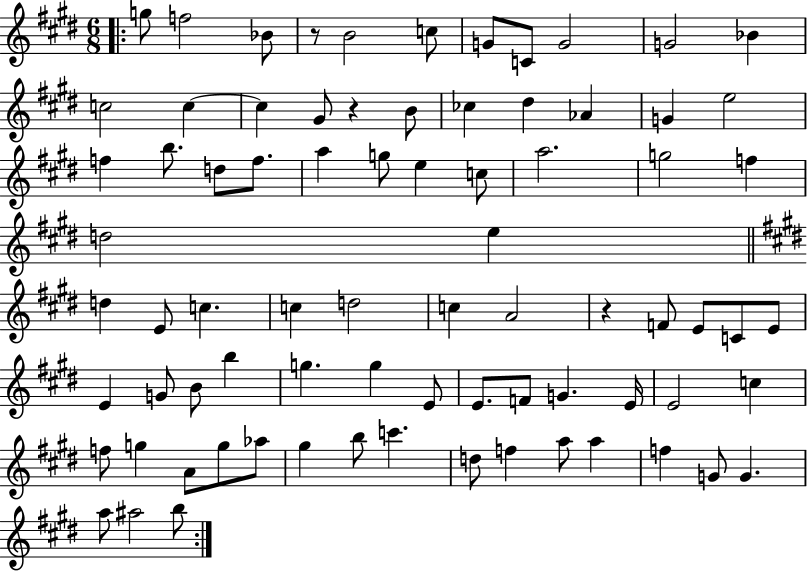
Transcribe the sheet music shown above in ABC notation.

X:1
T:
M:6/8
L:1/8
K:E
|: =g =f4 _B | z B4 =c | =G =C =G4 | =G4 _B2 |
=c4 =c2- | =c2 G z2 B | _c2 d2 _A2 | =G2 e4 |
=f2 b3/2 =d =f3/2 | a2 =g e2 =c | a6 | =g4 =f2 |
=d4 e2 ||
K:E
=d2 E =c3 | =c2 =d4 | =c2 A4 | z2 =F E =C E |
E2 =G B b2 | =g3 =g2 E | E3/2 =F =G3 E/2 | E4 =c2 |
=f =g2 A =g _a | g2 b =c'3 | =d =f2 a a2 | =f2 =G =G3 |
a ^a4 b :|